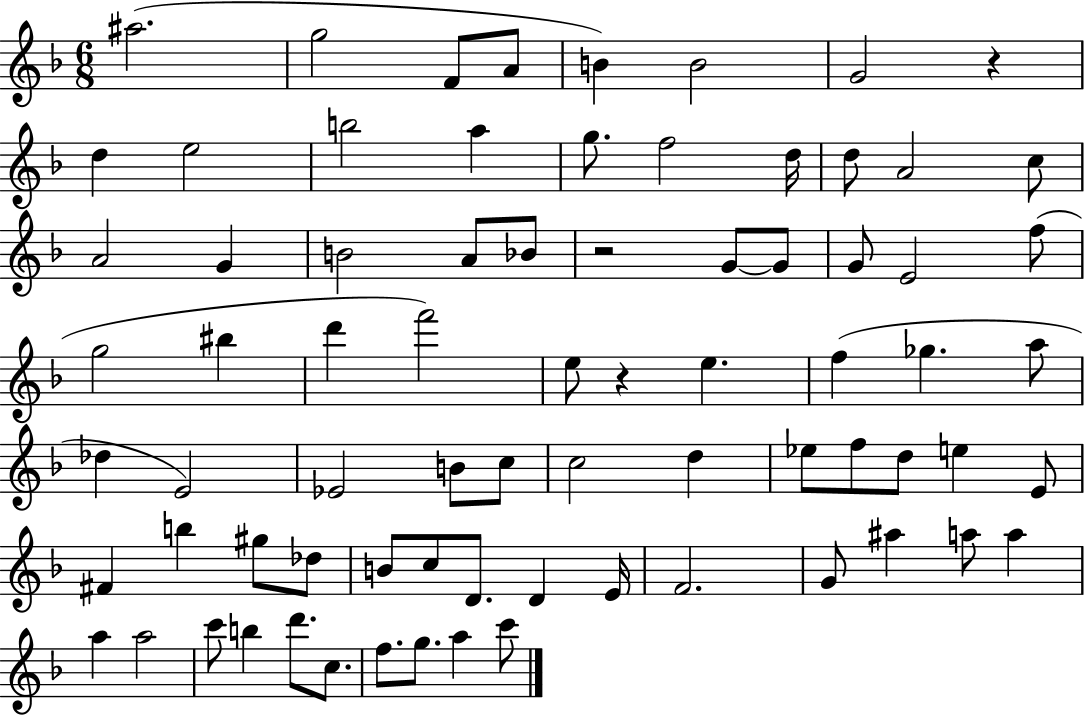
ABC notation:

X:1
T:
M:6/8
L:1/8
K:F
(^a6 | g4 F A | =B2) =B4 | G4 z2 |
d2 e4 | =b4 a2 | g3/2 f4 d/2 | d A4 c |
A4 G2 | =B4 A _B | z4 G- G | G E4 (f |
g4 ^b2 | d'2 f'4) | e z2 e3 | (f2 _g3 a |
_d2 E4) | _E4 =B c | c4 d2 | _e f d =e2 =E |
^F2 =b2 ^g _d | =B c D3/2 D2 E/2 | F6 | G ^a2 =a =a2 |
a2 a4 | c' =b2 d'3/2 c3/2 | f3/2 g3/2 a2 c' |]